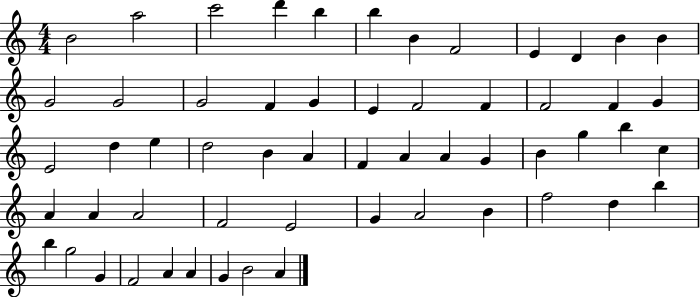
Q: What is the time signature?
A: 4/4